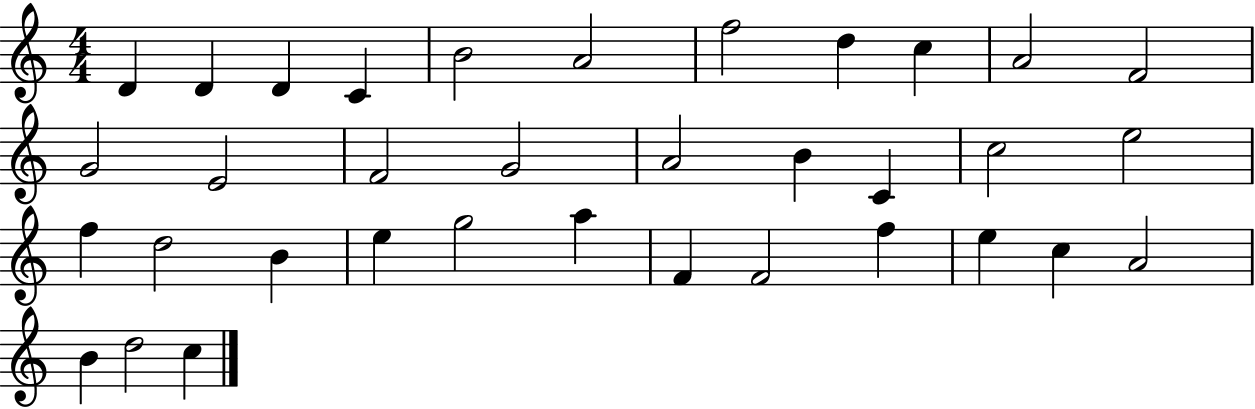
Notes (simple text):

D4/q D4/q D4/q C4/q B4/h A4/h F5/h D5/q C5/q A4/h F4/h G4/h E4/h F4/h G4/h A4/h B4/q C4/q C5/h E5/h F5/q D5/h B4/q E5/q G5/h A5/q F4/q F4/h F5/q E5/q C5/q A4/h B4/q D5/h C5/q